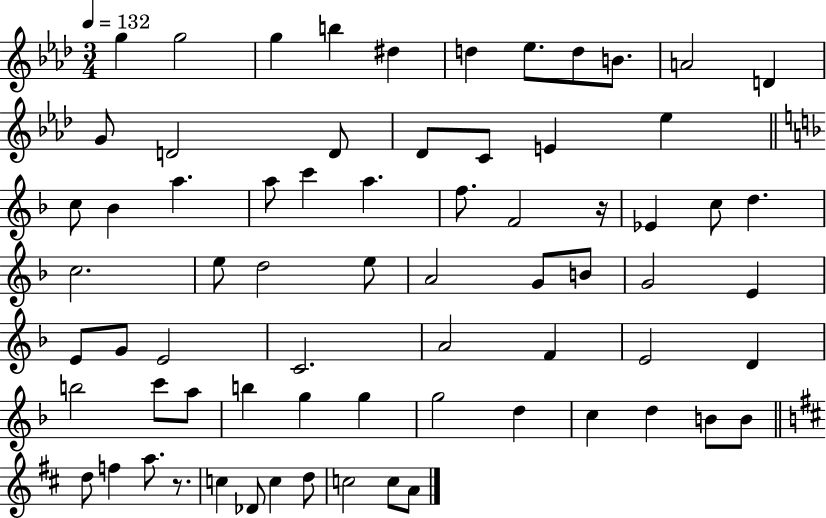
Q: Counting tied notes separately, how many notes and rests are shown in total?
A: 70